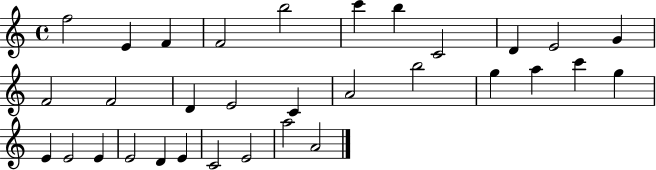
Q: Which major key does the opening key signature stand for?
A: C major